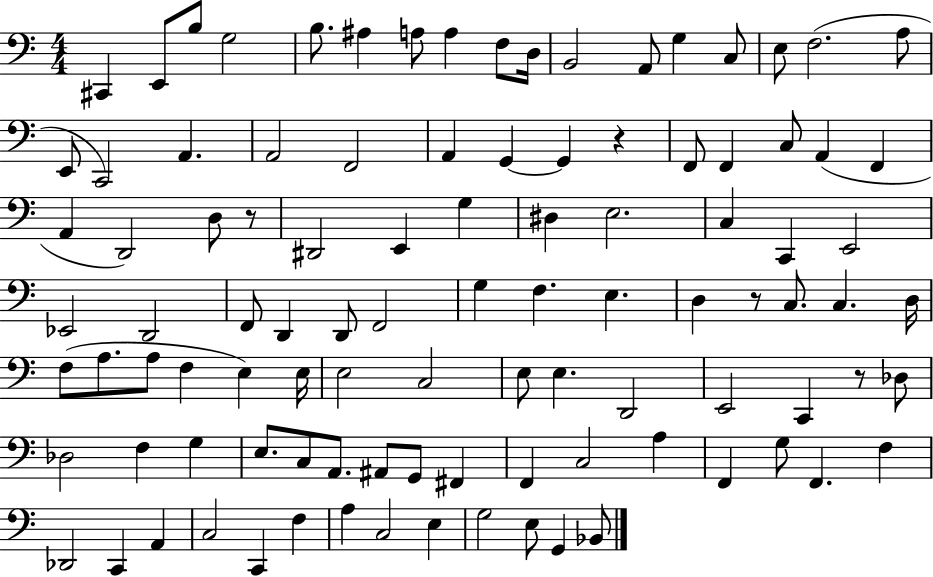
X:1
T:
M:4/4
L:1/8
K:C clef=bass
^C,,2 E,, B, G,4 | B,3/2 ^A,2 =A, =A,2 F, D,/2 | B,,4 A,, G,2 C, | E, (F,6 A, |
E,, C,,4) A,,3 | A,,4 F,,4 | A,,2 G,,2- G,,2 z2 | F,, F,,2 C, (A,,2 F,,2 |
A,,2 D,,4) D, z | ^D,,4 E,,2 G,2 | ^D,2 E,6 | C,2 C,,2 E,,4 |
_E,,4 D,,4 | F,, D,,2 D,, F,,4 | G,2 F,3 E,3 | D,2 z C,3/2 C,3 D,/2 |
(F, A,3/2 A, F,2 E,2) E,/2 | E,4 C,4 | E, E,3 D,,4 | E,,4 C,,2 z _D, |
_D,4 F,2 G,2 | E,3/2 C, A,,3/2 ^A,, G,, ^F,,2 | F,,2 C,4 A,2 | F,,2 G, F,,3 F,2 |
_D,,4 C,,2 A,,2 | C,4 C,,2 F,2 | A,2 C,4 E,2 | G,4 E, G,,2 _B,, |]